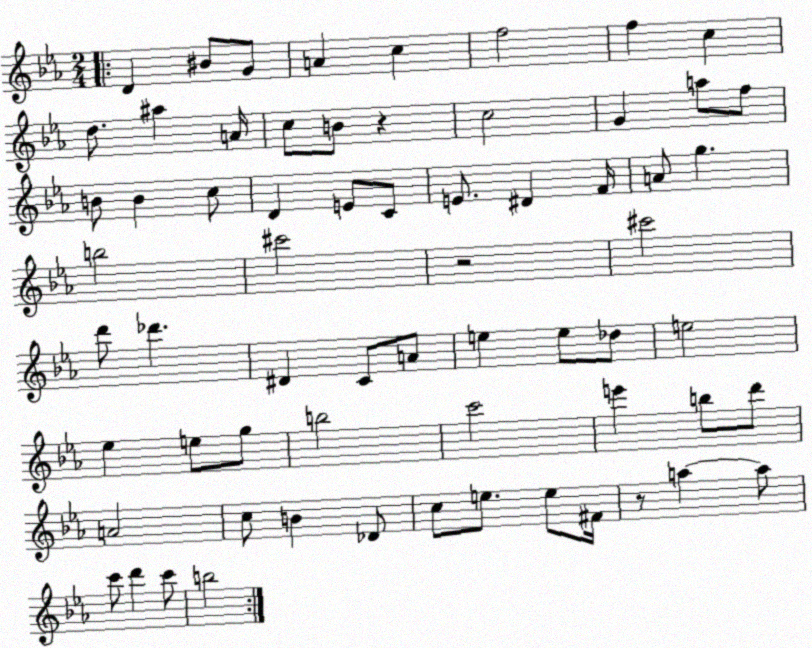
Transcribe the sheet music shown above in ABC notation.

X:1
T:
M:2/4
L:1/8
K:Eb
|: D2 ^B G | =A2 c2 | f4 | f2 c2 |
d3/2 ^a2 =A/2 | c =B z2 | c4 | G2 =a f |
=B =B2 c | D2 =E C | =E3/2 ^D2 F/2 | =A g3 |
=b4 | ^c'4 | z4 | ^c'4 |
d' _d'3 | ^D2 C =A | =e2 =e _d | =e4 |
e2 =e g | =b4 | c'4 | =e'2 =b d' |
=A4 | c =B2 _D | c =e3/2 =e ^F/2 | z =a2- =a |
c' d'2 c' | =b4 :|